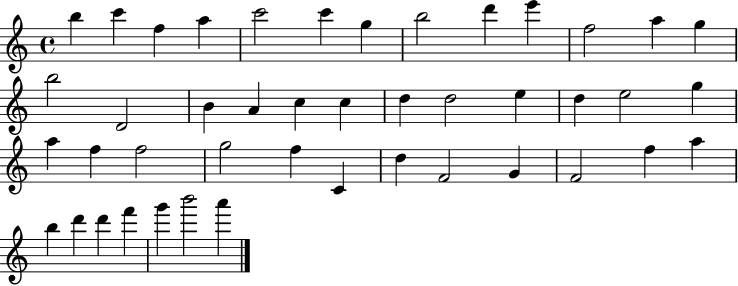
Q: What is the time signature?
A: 4/4